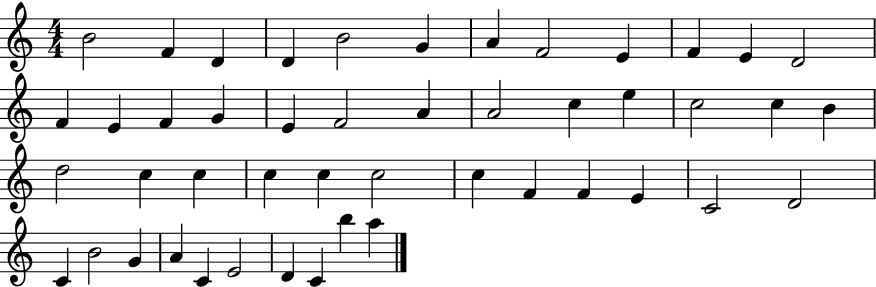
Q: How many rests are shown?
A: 0